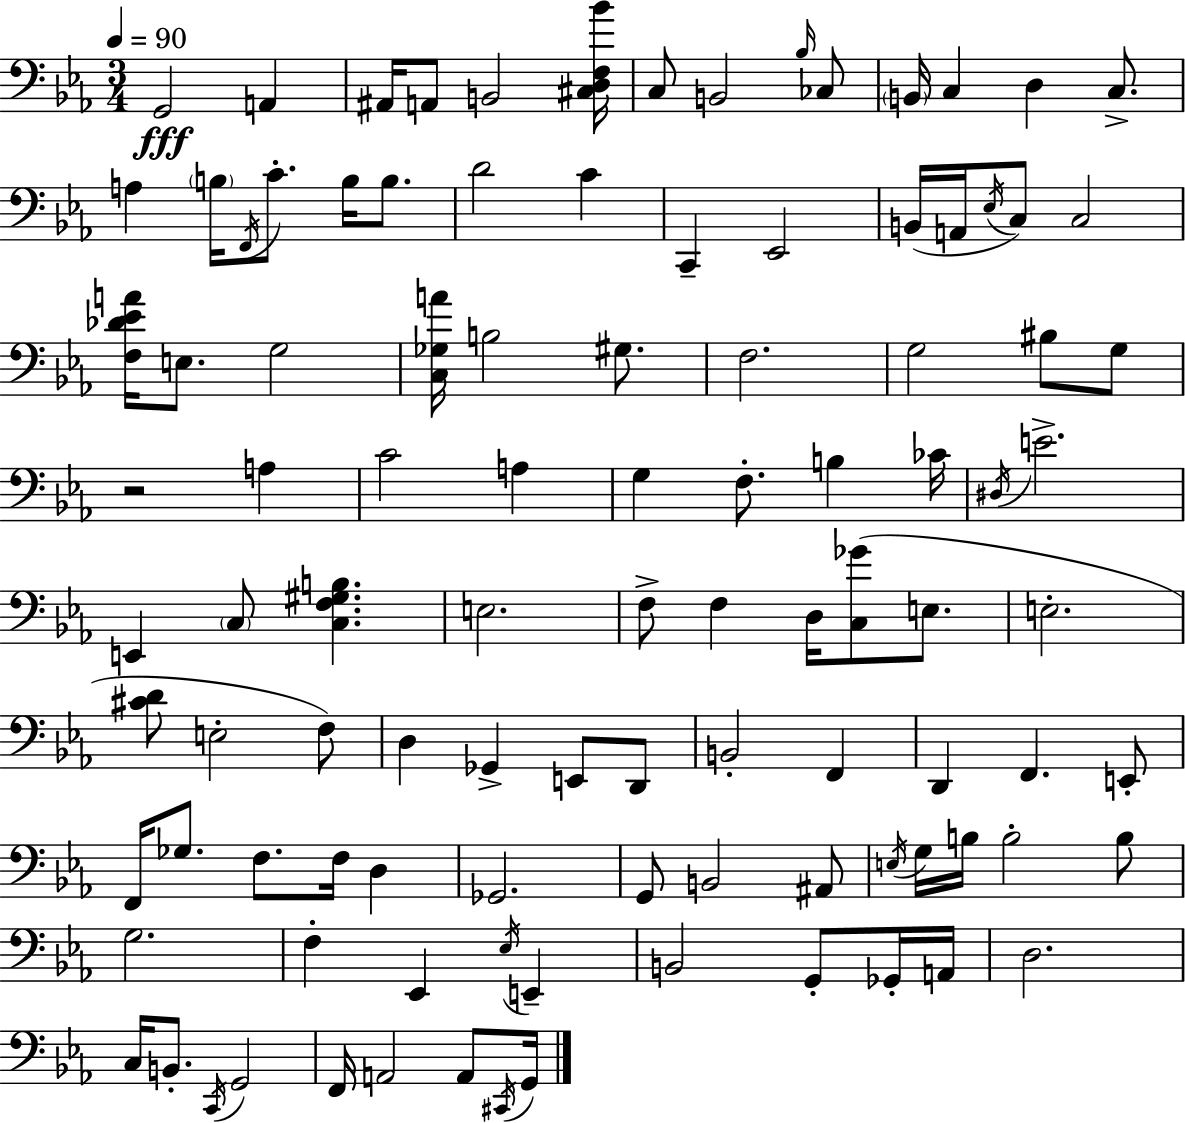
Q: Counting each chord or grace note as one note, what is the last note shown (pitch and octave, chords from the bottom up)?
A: G2